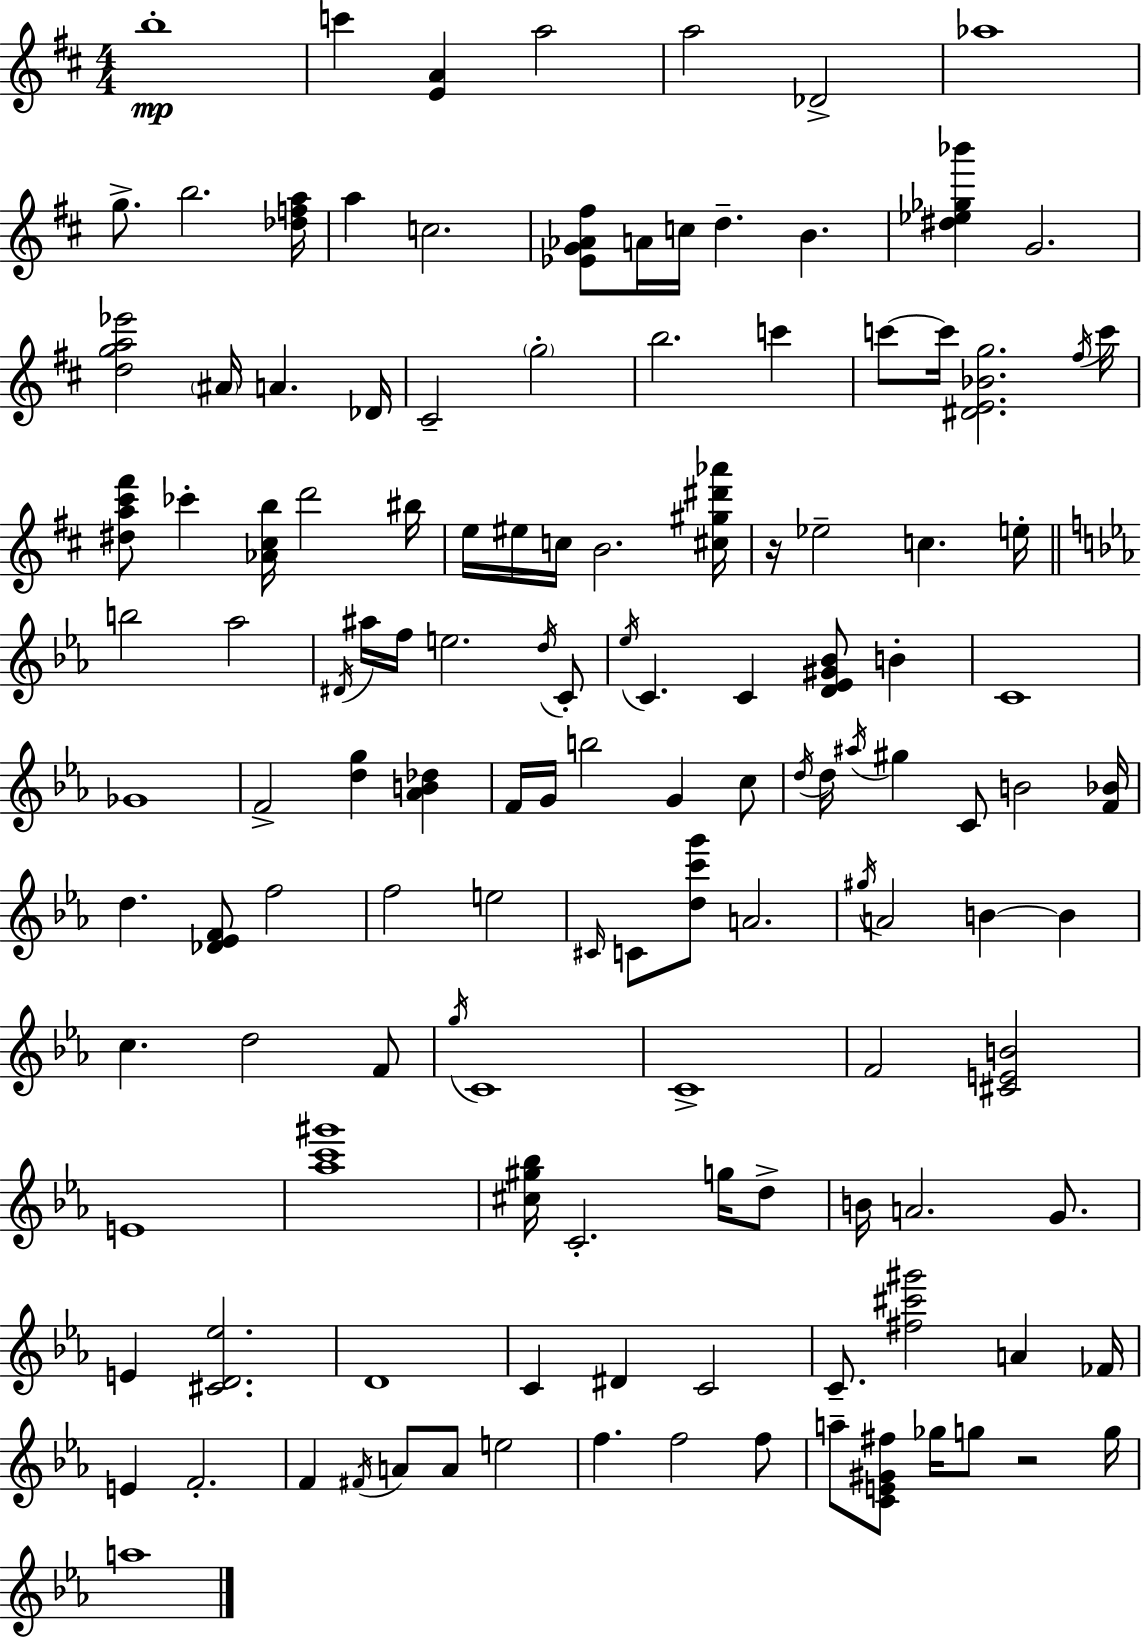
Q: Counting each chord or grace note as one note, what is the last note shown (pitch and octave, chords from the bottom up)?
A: A5